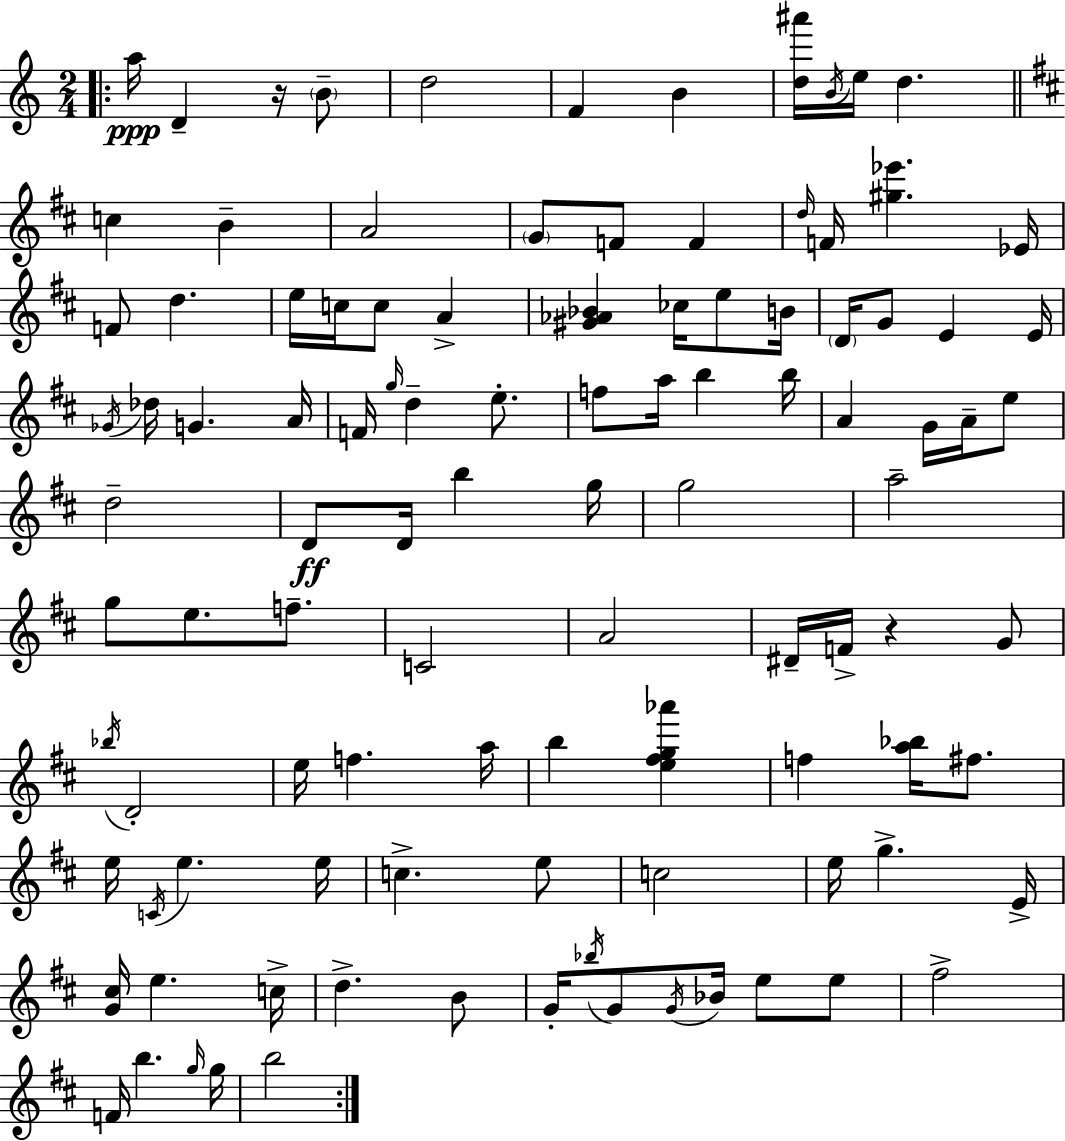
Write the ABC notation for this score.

X:1
T:
M:2/4
L:1/8
K:Am
|: !ppp!a/2 !tenuto!D2 z/2 !tenuto!B | d4 | F2 B2 | [d^a']/2 {/B/2} e/2 d3 ||
K:D
=c2 !tenuto!B2 | A4 | G =F =F2 | {d/2} =F/2 [^g_e']3 _E/2 |
=F d3 | e/2 =c/2 =c !accent!A2 | [^G_A_B]2 _c/2 e =B/2 | D/2 G E2 E/2 |
{/_G/2} _d/2 =G3 A/2 | =F/2 {g/2} !tenuto!d2 .e3/2 | =f a/2 b2 b/2 | A2 G/2 !tenuto!A/2 e |
!tenuto!d4 | !ff!D D/2 b2 g/2 | g4 | !tenuto!a4 |
g e3/2 !tenuto!=f3/2 | =C4 | A4 | !tenuto!^D/2 !accent!=F/2 z2 G |
{/_b/2} .D4 | e/2 =f3 a/2 | b2 [efg_a']2 | =f2 [a_b]/2 ^f3/2 |
e/2 {/=C/2} e3 e/2 | !accent!=c3 e | =c4 | e/2 !accent!g3 !accent!E/2 |
[Gc]/2 e3 !accent!=c/2 | !accent!d3 B | .G/2 {/_b/2} G {/G/2} _B/2 e e | !accent!f4 |
=F/2 b3 {g/2} g/2 | b4 :|